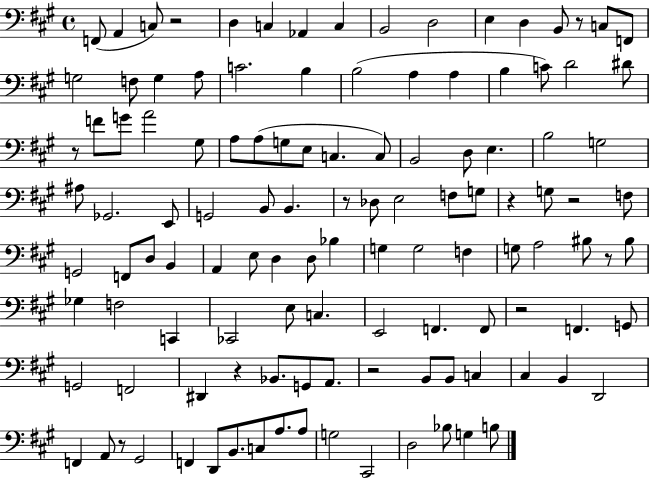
X:1
T:
M:C
L:1/8
K:A clef=bass
(=F,, A,,2 =C,) z4 | D,2 =C,2 _A,,2 =C,2 | B,,4 D,4 | E,2 D,2 B,, z =C, =F,, |
=G,4 =F, =G,2 A, | =C6 B,2 | (B,4 A,2 A,2 | B,2 =C) D4 ^D |
z =F =G A4 ^G, | A, (A, =G, E, =C,3 =C,) | B,,4 D, E,3 | B,4 =G,4 |
^A, _G,,6 E,, | =G,,4 B,, B,,3 | z _D, E,4 =F, =G, | z2 =G, z4 =F, |
=G,,4 =F,, D, B,,2 | A,,2 E, D,2 D, _B,2 | =G,2 =G,4 =F,2 | =G, A,4 ^B, z ^B, |
_G,2 =F,4 =C,,2 | _C,,4 E, =C,3 | E,,4 =F,,3 =F,, | z4 =F,,3 =G,, |
=G,,4 =F,,4 | ^D,,2 z2 _B,,3/2 =G,, A,,3/2 | z4 B,, B,, =C,2 | C,2 B,,2 D,,4 |
=F,,2 A,, z G,,4 | =F,,2 D,, B,,3/2 =C, A,3/2 A, | =G,4 C,,4 | D,4 _B, =G,2 =B, |]